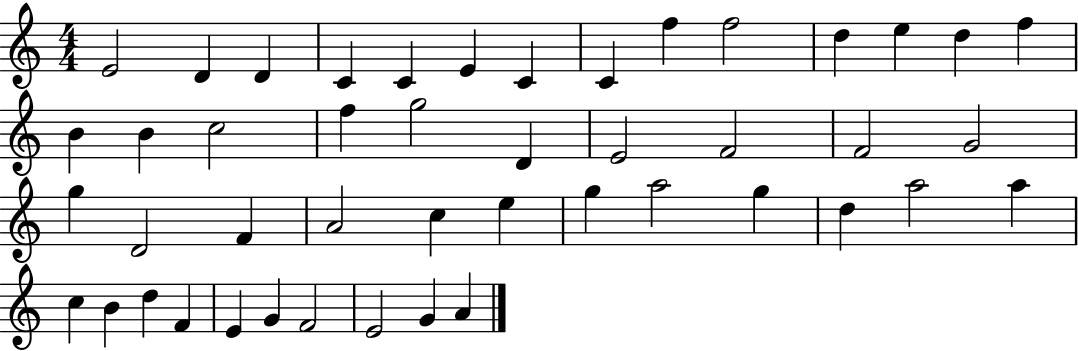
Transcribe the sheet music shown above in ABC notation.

X:1
T:
M:4/4
L:1/8
K:C
E4 D2 D2 | C2 C2 E2 C2 | C2 f2 f4 | d2 e2 d2 f2 |
B2 B2 c4 | f2 g4 D2 | E4 F4 | F4 G4 |
g2 D4 F2 | A4 c2 e2 | g2 a4 g2 | d2 a4 a2 |
c2 B2 d2 F2 | E2 G2 F4 | E4 G2 A2 |]